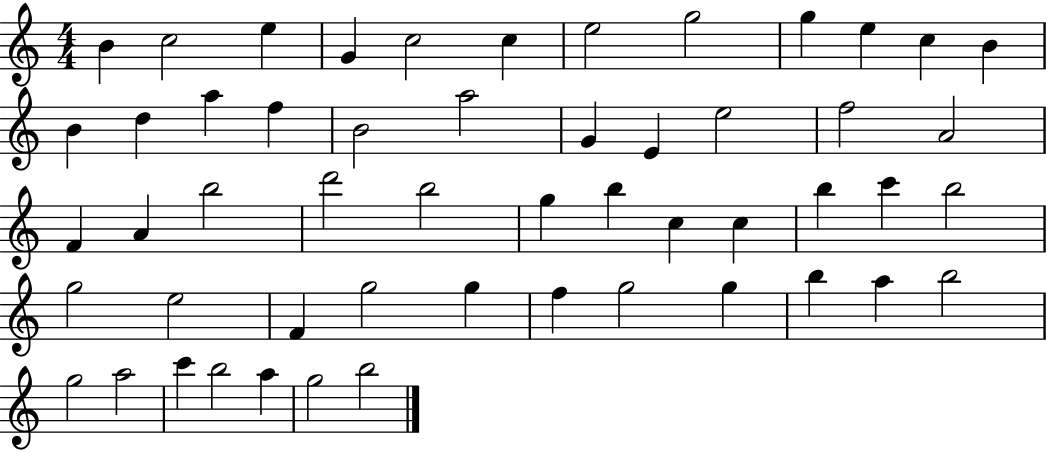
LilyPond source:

{
  \clef treble
  \numericTimeSignature
  \time 4/4
  \key c \major
  b'4 c''2 e''4 | g'4 c''2 c''4 | e''2 g''2 | g''4 e''4 c''4 b'4 | \break b'4 d''4 a''4 f''4 | b'2 a''2 | g'4 e'4 e''2 | f''2 a'2 | \break f'4 a'4 b''2 | d'''2 b''2 | g''4 b''4 c''4 c''4 | b''4 c'''4 b''2 | \break g''2 e''2 | f'4 g''2 g''4 | f''4 g''2 g''4 | b''4 a''4 b''2 | \break g''2 a''2 | c'''4 b''2 a''4 | g''2 b''2 | \bar "|."
}